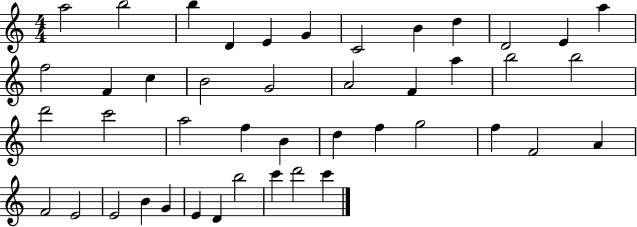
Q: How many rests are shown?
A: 0